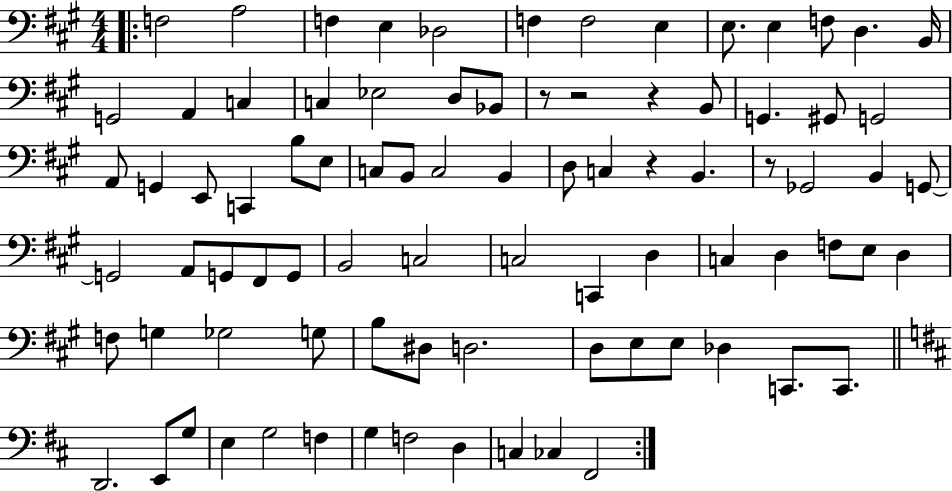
F3/h A3/h F3/q E3/q Db3/h F3/q F3/h E3/q E3/e. E3/q F3/e D3/q. B2/s G2/h A2/q C3/q C3/q Eb3/h D3/e Bb2/e R/e R/h R/q B2/e G2/q. G#2/e G2/h A2/e G2/q E2/e C2/q B3/e E3/e C3/e B2/e C3/h B2/q D3/e C3/q R/q B2/q. R/e Gb2/h B2/q G2/e G2/h A2/e G2/e F#2/e G2/e B2/h C3/h C3/h C2/q D3/q C3/q D3/q F3/e E3/e D3/q F3/e G3/q Gb3/h G3/e B3/e D#3/e D3/h. D3/e E3/e E3/e Db3/q C2/e. C2/e. D2/h. E2/e G3/e E3/q G3/h F3/q G3/q F3/h D3/q C3/q Cb3/q F#2/h